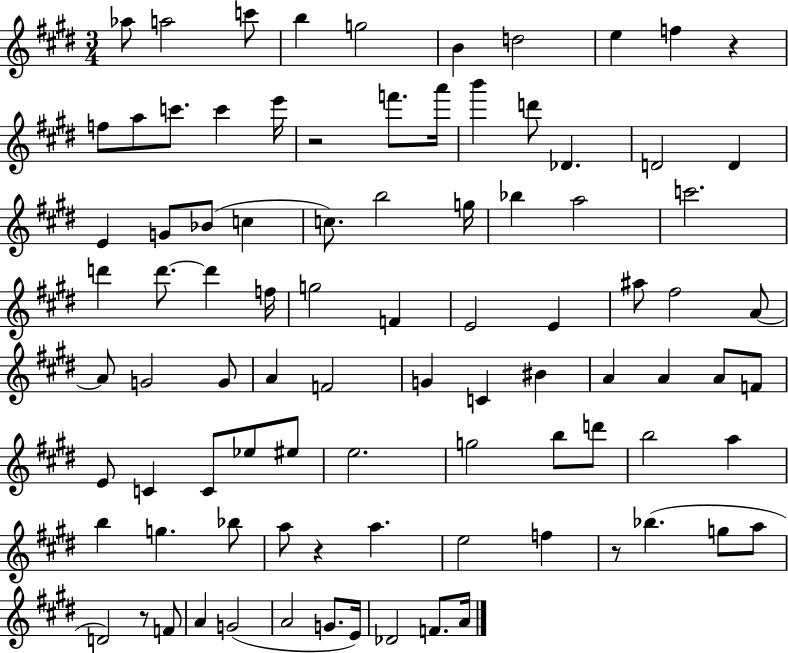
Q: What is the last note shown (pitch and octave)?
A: A4